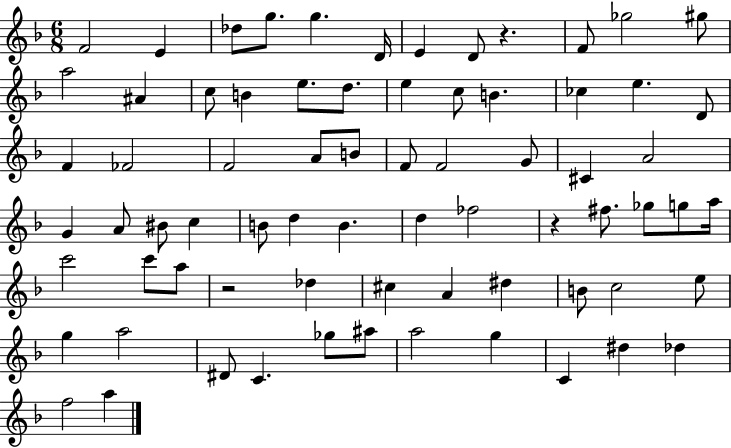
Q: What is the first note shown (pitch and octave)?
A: F4